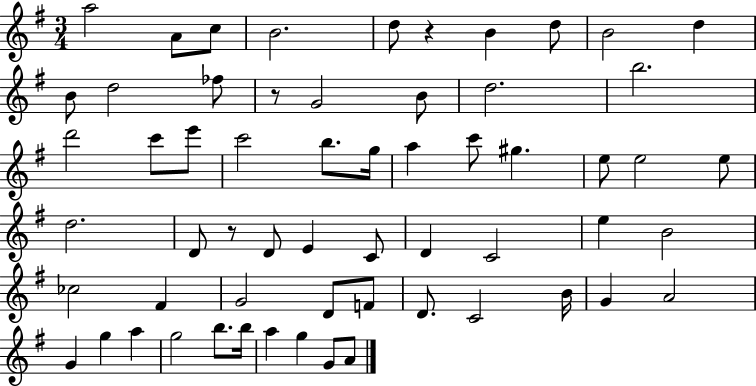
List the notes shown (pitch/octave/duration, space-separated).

A5/h A4/e C5/e B4/h. D5/e R/q B4/q D5/e B4/h D5/q B4/e D5/h Fb5/e R/e G4/h B4/e D5/h. B5/h. D6/h C6/e E6/e C6/h B5/e. G5/s A5/q C6/e G#5/q. E5/e E5/h E5/e D5/h. D4/e R/e D4/e E4/q C4/e D4/q C4/h E5/q B4/h Cb5/h F#4/q G4/h D4/e F4/e D4/e. C4/h B4/s G4/q A4/h G4/q G5/q A5/q G5/h B5/e. B5/s A5/q G5/q G4/e A4/e